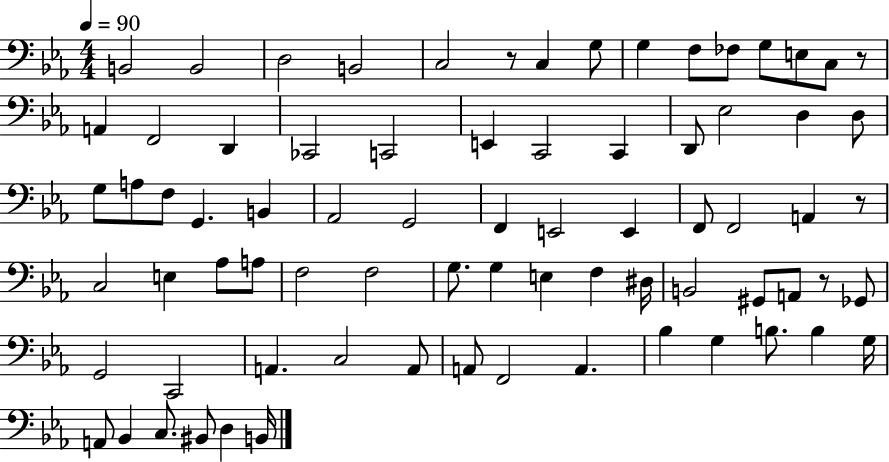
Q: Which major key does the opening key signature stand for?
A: Eb major